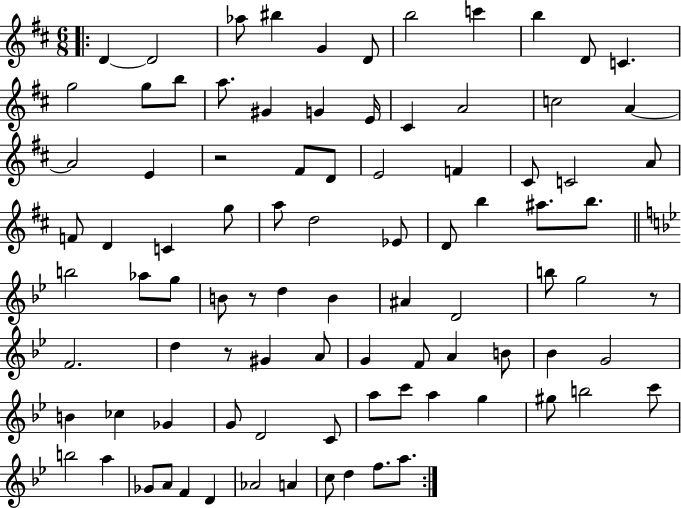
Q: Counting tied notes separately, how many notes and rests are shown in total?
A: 91